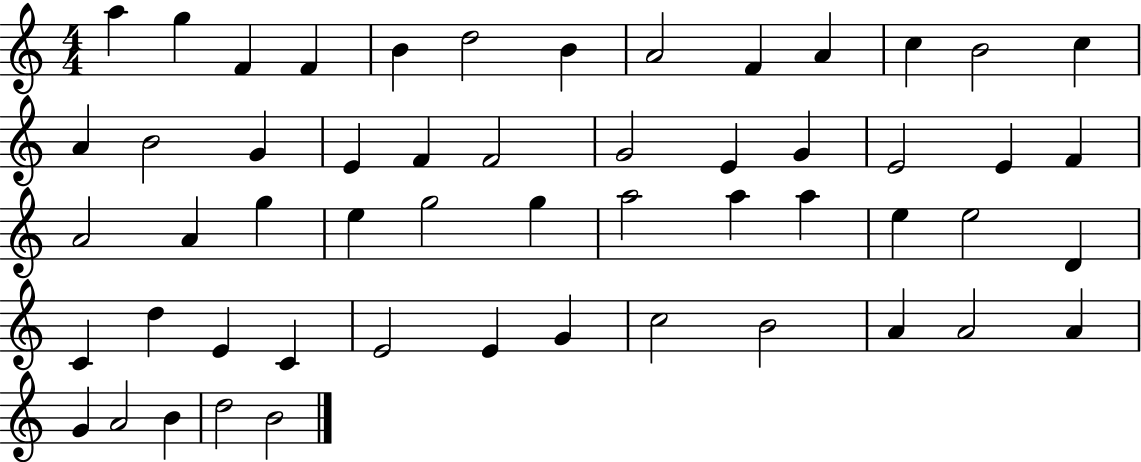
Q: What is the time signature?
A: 4/4